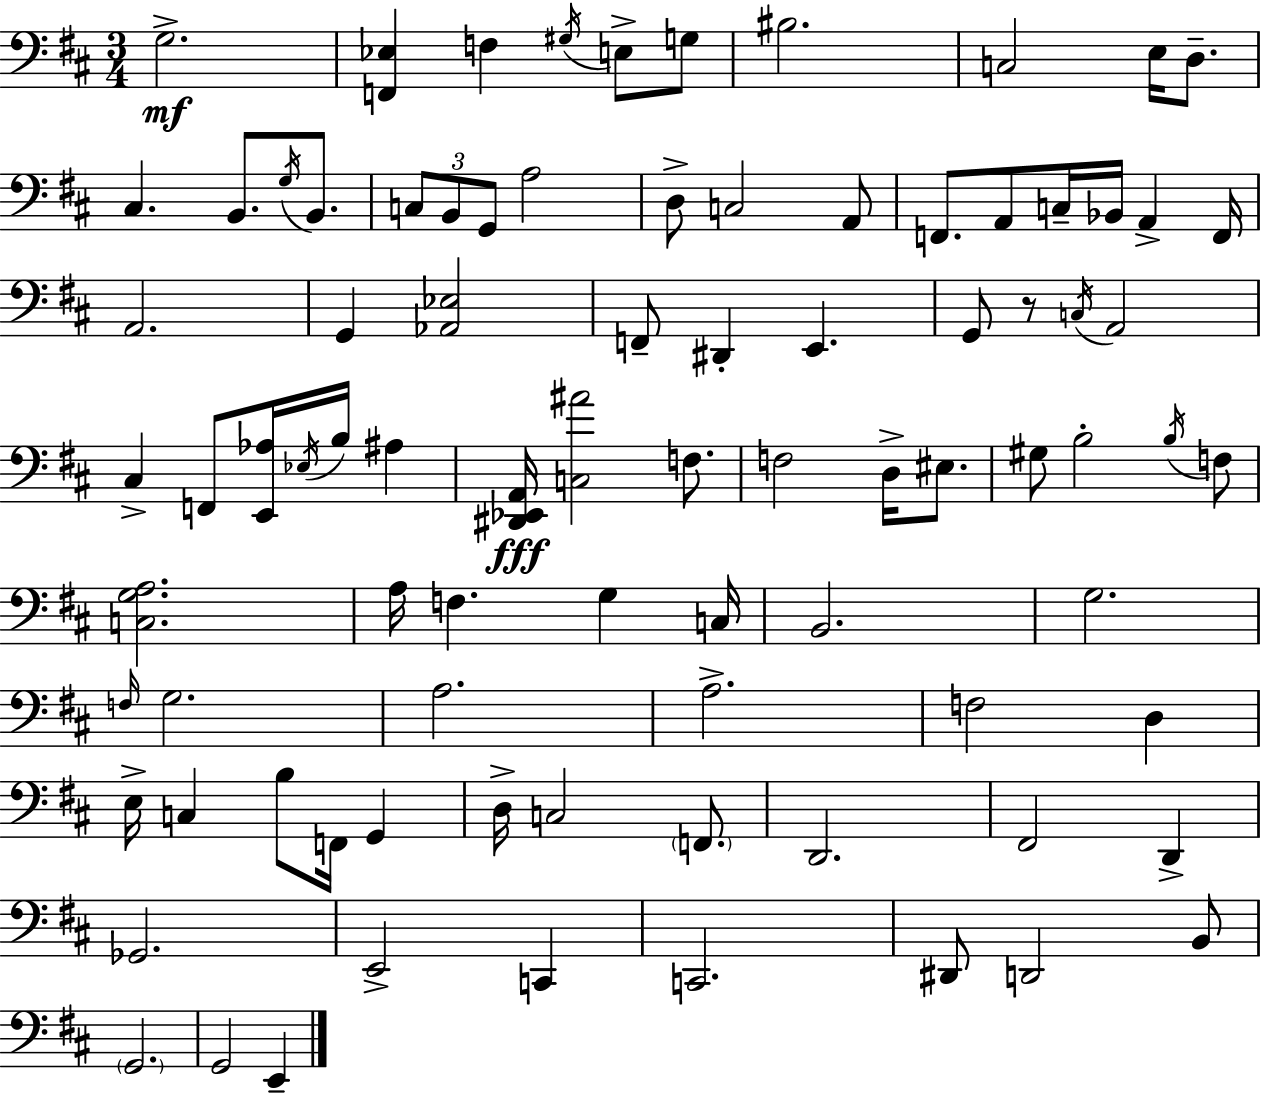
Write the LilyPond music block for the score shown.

{
  \clef bass
  \numericTimeSignature
  \time 3/4
  \key d \major
  g2.->\mf | <f, ees>4 f4 \acciaccatura { gis16 } e8-> g8 | bis2. | c2 e16 d8.-- | \break cis4. b,8. \acciaccatura { g16 } b,8. | \tuplet 3/2 { c8 b,8 g,8 } a2 | d8-> c2 a,8 | f,8. a,8 c16-- bes,16 a,4-> f,16 | \break a,2. | g,4 <aes, ees>2 | f,8-- dis,4-. e,4. | g,8 r8 \acciaccatura { c16 } a,2 | \break cis4-> f,8 <e, aes>16 \acciaccatura { ees16 } b16 ais4 | <dis, ees, a,>16\fff <c ais'>2 f8. | f2 d16-> eis8. | gis8 b2-. \acciaccatura { b16 } f8 | \break <c g a>2. | a16 f4. g4 c16 | b,2. | g2. | \break \grace { f16 } g2. | a2. | a2.-> | f2 d4 | \break e16-> c4 b8 f,16 g,4 | d16-> c2 \parenthesize f,8. | d,2. | fis,2 d,4-> | \break ges,2. | e,2-> c,4 | c,2. | dis,8 d,2 b,8 | \break \parenthesize g,2. | g,2 e,4-- | \bar "|."
}